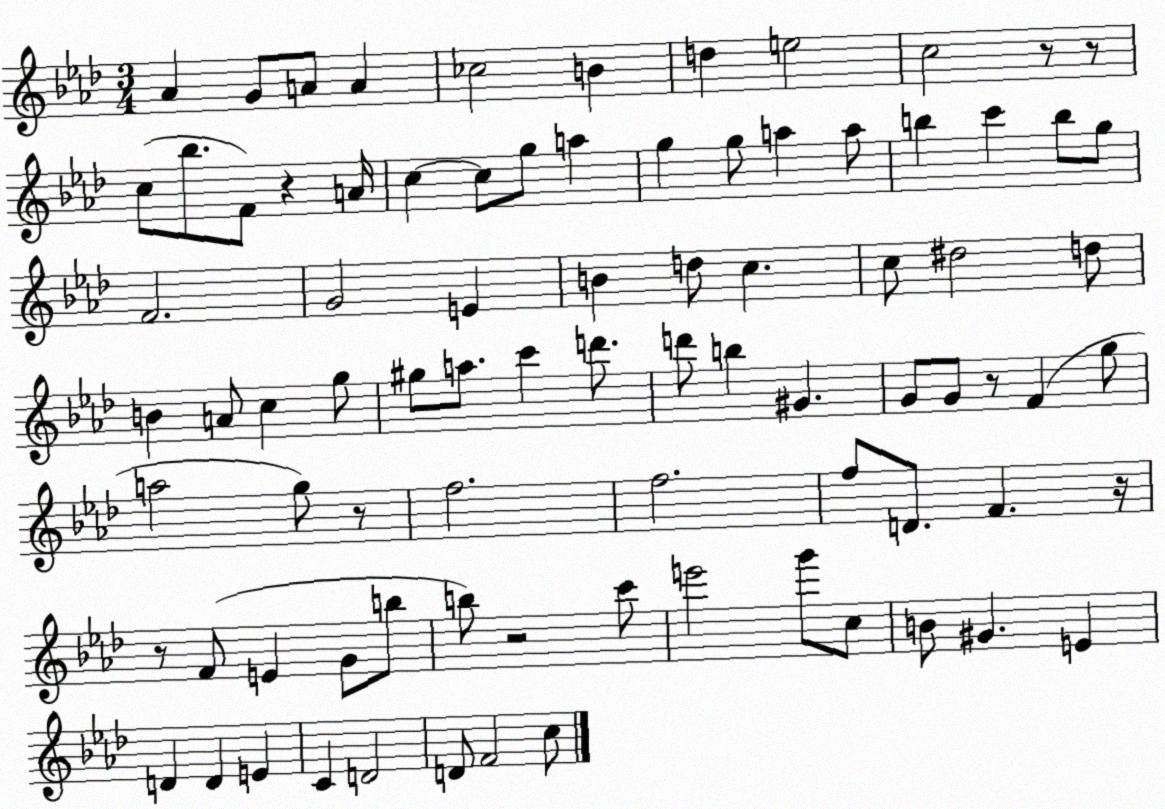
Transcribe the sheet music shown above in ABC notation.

X:1
T:
M:3/4
L:1/8
K:Ab
A2 G =A =A2 | _c4 =B2 | =d2 =e4 | c4 z z |
(c b3/2 F) z2 =A/2 | c2- c g =a2 | g2 g =a2 =a | =b2 c'2 =b g |
F6 | G4 =E2 | =B2 =d c3 | c ^d4 =d |
=B2 =A c2 g | ^g =a3/2 c'2 =d'3/2 | =d' =b2 ^G3 | G G z (F2 g |
=a4 g) z | f6 | f6 | f =D3/2 F3 z/2 |
z (F =E2 G =b | =b) z4 c' | =e'4 g' c | =B ^G3 =E2 |
=D2 =D2 =E2 | C2 =D4 | =D F4 c |]